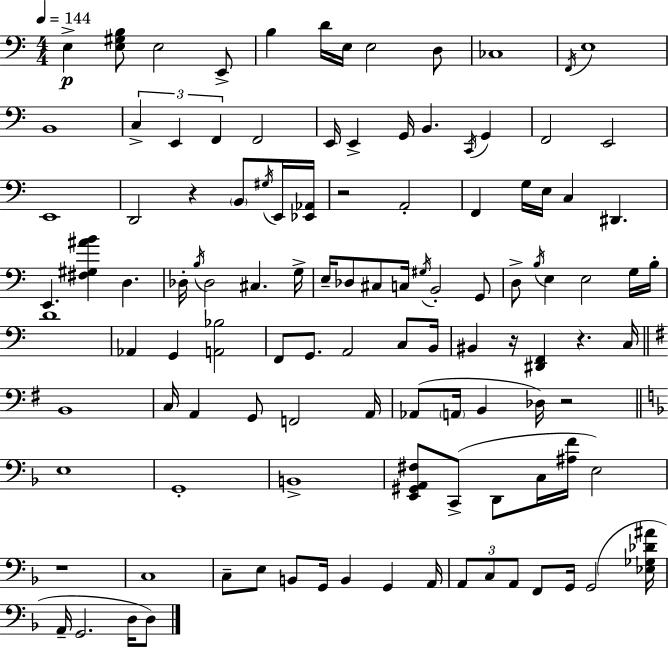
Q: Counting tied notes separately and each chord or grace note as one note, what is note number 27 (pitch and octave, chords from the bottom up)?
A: D2